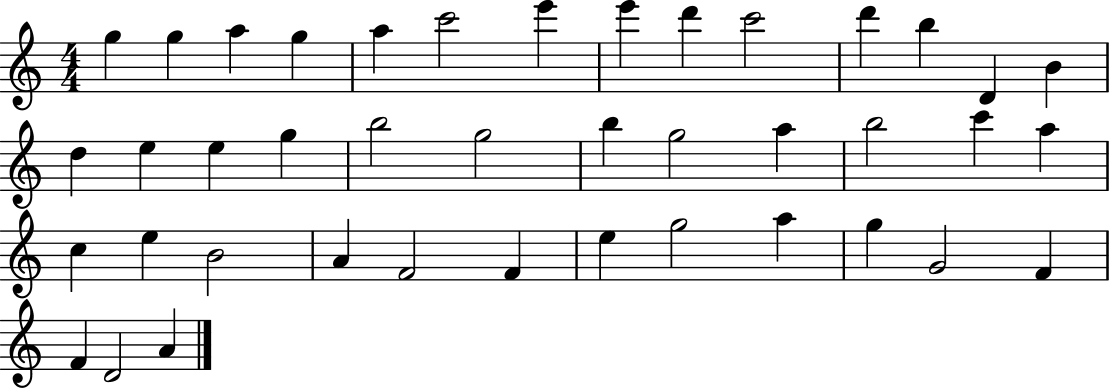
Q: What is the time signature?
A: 4/4